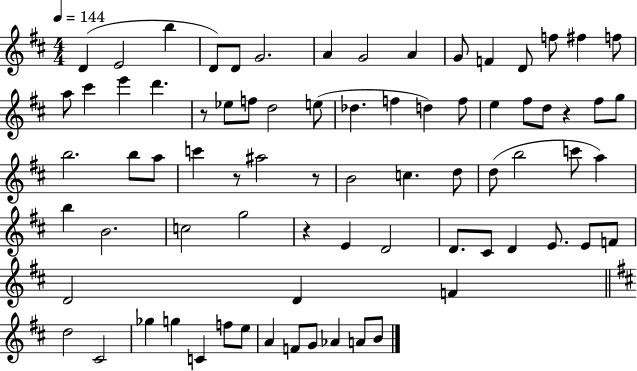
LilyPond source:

{
  \clef treble
  \numericTimeSignature
  \time 4/4
  \key d \major
  \tempo 4 = 144
  d'4( e'2 b''4 | d'8) d'8 g'2. | a'4 g'2 a'4 | g'8 f'4 d'8 f''8 fis''4 f''8 | \break a''8 cis'''4 e'''4 d'''4. | r8 ees''8 f''8 d''2 e''8( | des''4. f''4 d''4) f''8 | e''4 fis''8 d''8 r4 fis''8 g''8 | \break b''2. b''8 a''8 | c'''4 r8 ais''2 r8 | b'2 c''4. d''8 | d''8( b''2 c'''8 a''4) | \break b''4 b'2. | c''2 g''2 | r4 e'4 d'2 | d'8. cis'8 d'4 e'8. e'8 f'8 | \break d'2 d'4 f'4 | \bar "||" \break \key d \major d''2 cis'2 | ges''4 g''4 c'4 f''8 e''8 | a'4 f'8 g'8 aes'4 a'8 b'8 | \bar "|."
}